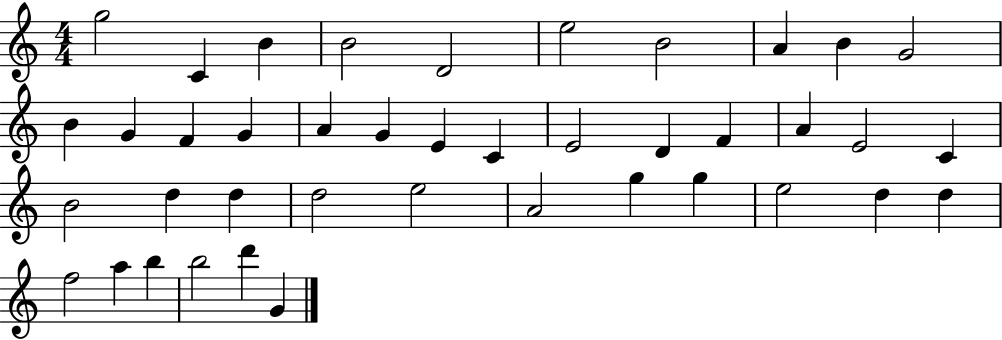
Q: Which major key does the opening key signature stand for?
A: C major